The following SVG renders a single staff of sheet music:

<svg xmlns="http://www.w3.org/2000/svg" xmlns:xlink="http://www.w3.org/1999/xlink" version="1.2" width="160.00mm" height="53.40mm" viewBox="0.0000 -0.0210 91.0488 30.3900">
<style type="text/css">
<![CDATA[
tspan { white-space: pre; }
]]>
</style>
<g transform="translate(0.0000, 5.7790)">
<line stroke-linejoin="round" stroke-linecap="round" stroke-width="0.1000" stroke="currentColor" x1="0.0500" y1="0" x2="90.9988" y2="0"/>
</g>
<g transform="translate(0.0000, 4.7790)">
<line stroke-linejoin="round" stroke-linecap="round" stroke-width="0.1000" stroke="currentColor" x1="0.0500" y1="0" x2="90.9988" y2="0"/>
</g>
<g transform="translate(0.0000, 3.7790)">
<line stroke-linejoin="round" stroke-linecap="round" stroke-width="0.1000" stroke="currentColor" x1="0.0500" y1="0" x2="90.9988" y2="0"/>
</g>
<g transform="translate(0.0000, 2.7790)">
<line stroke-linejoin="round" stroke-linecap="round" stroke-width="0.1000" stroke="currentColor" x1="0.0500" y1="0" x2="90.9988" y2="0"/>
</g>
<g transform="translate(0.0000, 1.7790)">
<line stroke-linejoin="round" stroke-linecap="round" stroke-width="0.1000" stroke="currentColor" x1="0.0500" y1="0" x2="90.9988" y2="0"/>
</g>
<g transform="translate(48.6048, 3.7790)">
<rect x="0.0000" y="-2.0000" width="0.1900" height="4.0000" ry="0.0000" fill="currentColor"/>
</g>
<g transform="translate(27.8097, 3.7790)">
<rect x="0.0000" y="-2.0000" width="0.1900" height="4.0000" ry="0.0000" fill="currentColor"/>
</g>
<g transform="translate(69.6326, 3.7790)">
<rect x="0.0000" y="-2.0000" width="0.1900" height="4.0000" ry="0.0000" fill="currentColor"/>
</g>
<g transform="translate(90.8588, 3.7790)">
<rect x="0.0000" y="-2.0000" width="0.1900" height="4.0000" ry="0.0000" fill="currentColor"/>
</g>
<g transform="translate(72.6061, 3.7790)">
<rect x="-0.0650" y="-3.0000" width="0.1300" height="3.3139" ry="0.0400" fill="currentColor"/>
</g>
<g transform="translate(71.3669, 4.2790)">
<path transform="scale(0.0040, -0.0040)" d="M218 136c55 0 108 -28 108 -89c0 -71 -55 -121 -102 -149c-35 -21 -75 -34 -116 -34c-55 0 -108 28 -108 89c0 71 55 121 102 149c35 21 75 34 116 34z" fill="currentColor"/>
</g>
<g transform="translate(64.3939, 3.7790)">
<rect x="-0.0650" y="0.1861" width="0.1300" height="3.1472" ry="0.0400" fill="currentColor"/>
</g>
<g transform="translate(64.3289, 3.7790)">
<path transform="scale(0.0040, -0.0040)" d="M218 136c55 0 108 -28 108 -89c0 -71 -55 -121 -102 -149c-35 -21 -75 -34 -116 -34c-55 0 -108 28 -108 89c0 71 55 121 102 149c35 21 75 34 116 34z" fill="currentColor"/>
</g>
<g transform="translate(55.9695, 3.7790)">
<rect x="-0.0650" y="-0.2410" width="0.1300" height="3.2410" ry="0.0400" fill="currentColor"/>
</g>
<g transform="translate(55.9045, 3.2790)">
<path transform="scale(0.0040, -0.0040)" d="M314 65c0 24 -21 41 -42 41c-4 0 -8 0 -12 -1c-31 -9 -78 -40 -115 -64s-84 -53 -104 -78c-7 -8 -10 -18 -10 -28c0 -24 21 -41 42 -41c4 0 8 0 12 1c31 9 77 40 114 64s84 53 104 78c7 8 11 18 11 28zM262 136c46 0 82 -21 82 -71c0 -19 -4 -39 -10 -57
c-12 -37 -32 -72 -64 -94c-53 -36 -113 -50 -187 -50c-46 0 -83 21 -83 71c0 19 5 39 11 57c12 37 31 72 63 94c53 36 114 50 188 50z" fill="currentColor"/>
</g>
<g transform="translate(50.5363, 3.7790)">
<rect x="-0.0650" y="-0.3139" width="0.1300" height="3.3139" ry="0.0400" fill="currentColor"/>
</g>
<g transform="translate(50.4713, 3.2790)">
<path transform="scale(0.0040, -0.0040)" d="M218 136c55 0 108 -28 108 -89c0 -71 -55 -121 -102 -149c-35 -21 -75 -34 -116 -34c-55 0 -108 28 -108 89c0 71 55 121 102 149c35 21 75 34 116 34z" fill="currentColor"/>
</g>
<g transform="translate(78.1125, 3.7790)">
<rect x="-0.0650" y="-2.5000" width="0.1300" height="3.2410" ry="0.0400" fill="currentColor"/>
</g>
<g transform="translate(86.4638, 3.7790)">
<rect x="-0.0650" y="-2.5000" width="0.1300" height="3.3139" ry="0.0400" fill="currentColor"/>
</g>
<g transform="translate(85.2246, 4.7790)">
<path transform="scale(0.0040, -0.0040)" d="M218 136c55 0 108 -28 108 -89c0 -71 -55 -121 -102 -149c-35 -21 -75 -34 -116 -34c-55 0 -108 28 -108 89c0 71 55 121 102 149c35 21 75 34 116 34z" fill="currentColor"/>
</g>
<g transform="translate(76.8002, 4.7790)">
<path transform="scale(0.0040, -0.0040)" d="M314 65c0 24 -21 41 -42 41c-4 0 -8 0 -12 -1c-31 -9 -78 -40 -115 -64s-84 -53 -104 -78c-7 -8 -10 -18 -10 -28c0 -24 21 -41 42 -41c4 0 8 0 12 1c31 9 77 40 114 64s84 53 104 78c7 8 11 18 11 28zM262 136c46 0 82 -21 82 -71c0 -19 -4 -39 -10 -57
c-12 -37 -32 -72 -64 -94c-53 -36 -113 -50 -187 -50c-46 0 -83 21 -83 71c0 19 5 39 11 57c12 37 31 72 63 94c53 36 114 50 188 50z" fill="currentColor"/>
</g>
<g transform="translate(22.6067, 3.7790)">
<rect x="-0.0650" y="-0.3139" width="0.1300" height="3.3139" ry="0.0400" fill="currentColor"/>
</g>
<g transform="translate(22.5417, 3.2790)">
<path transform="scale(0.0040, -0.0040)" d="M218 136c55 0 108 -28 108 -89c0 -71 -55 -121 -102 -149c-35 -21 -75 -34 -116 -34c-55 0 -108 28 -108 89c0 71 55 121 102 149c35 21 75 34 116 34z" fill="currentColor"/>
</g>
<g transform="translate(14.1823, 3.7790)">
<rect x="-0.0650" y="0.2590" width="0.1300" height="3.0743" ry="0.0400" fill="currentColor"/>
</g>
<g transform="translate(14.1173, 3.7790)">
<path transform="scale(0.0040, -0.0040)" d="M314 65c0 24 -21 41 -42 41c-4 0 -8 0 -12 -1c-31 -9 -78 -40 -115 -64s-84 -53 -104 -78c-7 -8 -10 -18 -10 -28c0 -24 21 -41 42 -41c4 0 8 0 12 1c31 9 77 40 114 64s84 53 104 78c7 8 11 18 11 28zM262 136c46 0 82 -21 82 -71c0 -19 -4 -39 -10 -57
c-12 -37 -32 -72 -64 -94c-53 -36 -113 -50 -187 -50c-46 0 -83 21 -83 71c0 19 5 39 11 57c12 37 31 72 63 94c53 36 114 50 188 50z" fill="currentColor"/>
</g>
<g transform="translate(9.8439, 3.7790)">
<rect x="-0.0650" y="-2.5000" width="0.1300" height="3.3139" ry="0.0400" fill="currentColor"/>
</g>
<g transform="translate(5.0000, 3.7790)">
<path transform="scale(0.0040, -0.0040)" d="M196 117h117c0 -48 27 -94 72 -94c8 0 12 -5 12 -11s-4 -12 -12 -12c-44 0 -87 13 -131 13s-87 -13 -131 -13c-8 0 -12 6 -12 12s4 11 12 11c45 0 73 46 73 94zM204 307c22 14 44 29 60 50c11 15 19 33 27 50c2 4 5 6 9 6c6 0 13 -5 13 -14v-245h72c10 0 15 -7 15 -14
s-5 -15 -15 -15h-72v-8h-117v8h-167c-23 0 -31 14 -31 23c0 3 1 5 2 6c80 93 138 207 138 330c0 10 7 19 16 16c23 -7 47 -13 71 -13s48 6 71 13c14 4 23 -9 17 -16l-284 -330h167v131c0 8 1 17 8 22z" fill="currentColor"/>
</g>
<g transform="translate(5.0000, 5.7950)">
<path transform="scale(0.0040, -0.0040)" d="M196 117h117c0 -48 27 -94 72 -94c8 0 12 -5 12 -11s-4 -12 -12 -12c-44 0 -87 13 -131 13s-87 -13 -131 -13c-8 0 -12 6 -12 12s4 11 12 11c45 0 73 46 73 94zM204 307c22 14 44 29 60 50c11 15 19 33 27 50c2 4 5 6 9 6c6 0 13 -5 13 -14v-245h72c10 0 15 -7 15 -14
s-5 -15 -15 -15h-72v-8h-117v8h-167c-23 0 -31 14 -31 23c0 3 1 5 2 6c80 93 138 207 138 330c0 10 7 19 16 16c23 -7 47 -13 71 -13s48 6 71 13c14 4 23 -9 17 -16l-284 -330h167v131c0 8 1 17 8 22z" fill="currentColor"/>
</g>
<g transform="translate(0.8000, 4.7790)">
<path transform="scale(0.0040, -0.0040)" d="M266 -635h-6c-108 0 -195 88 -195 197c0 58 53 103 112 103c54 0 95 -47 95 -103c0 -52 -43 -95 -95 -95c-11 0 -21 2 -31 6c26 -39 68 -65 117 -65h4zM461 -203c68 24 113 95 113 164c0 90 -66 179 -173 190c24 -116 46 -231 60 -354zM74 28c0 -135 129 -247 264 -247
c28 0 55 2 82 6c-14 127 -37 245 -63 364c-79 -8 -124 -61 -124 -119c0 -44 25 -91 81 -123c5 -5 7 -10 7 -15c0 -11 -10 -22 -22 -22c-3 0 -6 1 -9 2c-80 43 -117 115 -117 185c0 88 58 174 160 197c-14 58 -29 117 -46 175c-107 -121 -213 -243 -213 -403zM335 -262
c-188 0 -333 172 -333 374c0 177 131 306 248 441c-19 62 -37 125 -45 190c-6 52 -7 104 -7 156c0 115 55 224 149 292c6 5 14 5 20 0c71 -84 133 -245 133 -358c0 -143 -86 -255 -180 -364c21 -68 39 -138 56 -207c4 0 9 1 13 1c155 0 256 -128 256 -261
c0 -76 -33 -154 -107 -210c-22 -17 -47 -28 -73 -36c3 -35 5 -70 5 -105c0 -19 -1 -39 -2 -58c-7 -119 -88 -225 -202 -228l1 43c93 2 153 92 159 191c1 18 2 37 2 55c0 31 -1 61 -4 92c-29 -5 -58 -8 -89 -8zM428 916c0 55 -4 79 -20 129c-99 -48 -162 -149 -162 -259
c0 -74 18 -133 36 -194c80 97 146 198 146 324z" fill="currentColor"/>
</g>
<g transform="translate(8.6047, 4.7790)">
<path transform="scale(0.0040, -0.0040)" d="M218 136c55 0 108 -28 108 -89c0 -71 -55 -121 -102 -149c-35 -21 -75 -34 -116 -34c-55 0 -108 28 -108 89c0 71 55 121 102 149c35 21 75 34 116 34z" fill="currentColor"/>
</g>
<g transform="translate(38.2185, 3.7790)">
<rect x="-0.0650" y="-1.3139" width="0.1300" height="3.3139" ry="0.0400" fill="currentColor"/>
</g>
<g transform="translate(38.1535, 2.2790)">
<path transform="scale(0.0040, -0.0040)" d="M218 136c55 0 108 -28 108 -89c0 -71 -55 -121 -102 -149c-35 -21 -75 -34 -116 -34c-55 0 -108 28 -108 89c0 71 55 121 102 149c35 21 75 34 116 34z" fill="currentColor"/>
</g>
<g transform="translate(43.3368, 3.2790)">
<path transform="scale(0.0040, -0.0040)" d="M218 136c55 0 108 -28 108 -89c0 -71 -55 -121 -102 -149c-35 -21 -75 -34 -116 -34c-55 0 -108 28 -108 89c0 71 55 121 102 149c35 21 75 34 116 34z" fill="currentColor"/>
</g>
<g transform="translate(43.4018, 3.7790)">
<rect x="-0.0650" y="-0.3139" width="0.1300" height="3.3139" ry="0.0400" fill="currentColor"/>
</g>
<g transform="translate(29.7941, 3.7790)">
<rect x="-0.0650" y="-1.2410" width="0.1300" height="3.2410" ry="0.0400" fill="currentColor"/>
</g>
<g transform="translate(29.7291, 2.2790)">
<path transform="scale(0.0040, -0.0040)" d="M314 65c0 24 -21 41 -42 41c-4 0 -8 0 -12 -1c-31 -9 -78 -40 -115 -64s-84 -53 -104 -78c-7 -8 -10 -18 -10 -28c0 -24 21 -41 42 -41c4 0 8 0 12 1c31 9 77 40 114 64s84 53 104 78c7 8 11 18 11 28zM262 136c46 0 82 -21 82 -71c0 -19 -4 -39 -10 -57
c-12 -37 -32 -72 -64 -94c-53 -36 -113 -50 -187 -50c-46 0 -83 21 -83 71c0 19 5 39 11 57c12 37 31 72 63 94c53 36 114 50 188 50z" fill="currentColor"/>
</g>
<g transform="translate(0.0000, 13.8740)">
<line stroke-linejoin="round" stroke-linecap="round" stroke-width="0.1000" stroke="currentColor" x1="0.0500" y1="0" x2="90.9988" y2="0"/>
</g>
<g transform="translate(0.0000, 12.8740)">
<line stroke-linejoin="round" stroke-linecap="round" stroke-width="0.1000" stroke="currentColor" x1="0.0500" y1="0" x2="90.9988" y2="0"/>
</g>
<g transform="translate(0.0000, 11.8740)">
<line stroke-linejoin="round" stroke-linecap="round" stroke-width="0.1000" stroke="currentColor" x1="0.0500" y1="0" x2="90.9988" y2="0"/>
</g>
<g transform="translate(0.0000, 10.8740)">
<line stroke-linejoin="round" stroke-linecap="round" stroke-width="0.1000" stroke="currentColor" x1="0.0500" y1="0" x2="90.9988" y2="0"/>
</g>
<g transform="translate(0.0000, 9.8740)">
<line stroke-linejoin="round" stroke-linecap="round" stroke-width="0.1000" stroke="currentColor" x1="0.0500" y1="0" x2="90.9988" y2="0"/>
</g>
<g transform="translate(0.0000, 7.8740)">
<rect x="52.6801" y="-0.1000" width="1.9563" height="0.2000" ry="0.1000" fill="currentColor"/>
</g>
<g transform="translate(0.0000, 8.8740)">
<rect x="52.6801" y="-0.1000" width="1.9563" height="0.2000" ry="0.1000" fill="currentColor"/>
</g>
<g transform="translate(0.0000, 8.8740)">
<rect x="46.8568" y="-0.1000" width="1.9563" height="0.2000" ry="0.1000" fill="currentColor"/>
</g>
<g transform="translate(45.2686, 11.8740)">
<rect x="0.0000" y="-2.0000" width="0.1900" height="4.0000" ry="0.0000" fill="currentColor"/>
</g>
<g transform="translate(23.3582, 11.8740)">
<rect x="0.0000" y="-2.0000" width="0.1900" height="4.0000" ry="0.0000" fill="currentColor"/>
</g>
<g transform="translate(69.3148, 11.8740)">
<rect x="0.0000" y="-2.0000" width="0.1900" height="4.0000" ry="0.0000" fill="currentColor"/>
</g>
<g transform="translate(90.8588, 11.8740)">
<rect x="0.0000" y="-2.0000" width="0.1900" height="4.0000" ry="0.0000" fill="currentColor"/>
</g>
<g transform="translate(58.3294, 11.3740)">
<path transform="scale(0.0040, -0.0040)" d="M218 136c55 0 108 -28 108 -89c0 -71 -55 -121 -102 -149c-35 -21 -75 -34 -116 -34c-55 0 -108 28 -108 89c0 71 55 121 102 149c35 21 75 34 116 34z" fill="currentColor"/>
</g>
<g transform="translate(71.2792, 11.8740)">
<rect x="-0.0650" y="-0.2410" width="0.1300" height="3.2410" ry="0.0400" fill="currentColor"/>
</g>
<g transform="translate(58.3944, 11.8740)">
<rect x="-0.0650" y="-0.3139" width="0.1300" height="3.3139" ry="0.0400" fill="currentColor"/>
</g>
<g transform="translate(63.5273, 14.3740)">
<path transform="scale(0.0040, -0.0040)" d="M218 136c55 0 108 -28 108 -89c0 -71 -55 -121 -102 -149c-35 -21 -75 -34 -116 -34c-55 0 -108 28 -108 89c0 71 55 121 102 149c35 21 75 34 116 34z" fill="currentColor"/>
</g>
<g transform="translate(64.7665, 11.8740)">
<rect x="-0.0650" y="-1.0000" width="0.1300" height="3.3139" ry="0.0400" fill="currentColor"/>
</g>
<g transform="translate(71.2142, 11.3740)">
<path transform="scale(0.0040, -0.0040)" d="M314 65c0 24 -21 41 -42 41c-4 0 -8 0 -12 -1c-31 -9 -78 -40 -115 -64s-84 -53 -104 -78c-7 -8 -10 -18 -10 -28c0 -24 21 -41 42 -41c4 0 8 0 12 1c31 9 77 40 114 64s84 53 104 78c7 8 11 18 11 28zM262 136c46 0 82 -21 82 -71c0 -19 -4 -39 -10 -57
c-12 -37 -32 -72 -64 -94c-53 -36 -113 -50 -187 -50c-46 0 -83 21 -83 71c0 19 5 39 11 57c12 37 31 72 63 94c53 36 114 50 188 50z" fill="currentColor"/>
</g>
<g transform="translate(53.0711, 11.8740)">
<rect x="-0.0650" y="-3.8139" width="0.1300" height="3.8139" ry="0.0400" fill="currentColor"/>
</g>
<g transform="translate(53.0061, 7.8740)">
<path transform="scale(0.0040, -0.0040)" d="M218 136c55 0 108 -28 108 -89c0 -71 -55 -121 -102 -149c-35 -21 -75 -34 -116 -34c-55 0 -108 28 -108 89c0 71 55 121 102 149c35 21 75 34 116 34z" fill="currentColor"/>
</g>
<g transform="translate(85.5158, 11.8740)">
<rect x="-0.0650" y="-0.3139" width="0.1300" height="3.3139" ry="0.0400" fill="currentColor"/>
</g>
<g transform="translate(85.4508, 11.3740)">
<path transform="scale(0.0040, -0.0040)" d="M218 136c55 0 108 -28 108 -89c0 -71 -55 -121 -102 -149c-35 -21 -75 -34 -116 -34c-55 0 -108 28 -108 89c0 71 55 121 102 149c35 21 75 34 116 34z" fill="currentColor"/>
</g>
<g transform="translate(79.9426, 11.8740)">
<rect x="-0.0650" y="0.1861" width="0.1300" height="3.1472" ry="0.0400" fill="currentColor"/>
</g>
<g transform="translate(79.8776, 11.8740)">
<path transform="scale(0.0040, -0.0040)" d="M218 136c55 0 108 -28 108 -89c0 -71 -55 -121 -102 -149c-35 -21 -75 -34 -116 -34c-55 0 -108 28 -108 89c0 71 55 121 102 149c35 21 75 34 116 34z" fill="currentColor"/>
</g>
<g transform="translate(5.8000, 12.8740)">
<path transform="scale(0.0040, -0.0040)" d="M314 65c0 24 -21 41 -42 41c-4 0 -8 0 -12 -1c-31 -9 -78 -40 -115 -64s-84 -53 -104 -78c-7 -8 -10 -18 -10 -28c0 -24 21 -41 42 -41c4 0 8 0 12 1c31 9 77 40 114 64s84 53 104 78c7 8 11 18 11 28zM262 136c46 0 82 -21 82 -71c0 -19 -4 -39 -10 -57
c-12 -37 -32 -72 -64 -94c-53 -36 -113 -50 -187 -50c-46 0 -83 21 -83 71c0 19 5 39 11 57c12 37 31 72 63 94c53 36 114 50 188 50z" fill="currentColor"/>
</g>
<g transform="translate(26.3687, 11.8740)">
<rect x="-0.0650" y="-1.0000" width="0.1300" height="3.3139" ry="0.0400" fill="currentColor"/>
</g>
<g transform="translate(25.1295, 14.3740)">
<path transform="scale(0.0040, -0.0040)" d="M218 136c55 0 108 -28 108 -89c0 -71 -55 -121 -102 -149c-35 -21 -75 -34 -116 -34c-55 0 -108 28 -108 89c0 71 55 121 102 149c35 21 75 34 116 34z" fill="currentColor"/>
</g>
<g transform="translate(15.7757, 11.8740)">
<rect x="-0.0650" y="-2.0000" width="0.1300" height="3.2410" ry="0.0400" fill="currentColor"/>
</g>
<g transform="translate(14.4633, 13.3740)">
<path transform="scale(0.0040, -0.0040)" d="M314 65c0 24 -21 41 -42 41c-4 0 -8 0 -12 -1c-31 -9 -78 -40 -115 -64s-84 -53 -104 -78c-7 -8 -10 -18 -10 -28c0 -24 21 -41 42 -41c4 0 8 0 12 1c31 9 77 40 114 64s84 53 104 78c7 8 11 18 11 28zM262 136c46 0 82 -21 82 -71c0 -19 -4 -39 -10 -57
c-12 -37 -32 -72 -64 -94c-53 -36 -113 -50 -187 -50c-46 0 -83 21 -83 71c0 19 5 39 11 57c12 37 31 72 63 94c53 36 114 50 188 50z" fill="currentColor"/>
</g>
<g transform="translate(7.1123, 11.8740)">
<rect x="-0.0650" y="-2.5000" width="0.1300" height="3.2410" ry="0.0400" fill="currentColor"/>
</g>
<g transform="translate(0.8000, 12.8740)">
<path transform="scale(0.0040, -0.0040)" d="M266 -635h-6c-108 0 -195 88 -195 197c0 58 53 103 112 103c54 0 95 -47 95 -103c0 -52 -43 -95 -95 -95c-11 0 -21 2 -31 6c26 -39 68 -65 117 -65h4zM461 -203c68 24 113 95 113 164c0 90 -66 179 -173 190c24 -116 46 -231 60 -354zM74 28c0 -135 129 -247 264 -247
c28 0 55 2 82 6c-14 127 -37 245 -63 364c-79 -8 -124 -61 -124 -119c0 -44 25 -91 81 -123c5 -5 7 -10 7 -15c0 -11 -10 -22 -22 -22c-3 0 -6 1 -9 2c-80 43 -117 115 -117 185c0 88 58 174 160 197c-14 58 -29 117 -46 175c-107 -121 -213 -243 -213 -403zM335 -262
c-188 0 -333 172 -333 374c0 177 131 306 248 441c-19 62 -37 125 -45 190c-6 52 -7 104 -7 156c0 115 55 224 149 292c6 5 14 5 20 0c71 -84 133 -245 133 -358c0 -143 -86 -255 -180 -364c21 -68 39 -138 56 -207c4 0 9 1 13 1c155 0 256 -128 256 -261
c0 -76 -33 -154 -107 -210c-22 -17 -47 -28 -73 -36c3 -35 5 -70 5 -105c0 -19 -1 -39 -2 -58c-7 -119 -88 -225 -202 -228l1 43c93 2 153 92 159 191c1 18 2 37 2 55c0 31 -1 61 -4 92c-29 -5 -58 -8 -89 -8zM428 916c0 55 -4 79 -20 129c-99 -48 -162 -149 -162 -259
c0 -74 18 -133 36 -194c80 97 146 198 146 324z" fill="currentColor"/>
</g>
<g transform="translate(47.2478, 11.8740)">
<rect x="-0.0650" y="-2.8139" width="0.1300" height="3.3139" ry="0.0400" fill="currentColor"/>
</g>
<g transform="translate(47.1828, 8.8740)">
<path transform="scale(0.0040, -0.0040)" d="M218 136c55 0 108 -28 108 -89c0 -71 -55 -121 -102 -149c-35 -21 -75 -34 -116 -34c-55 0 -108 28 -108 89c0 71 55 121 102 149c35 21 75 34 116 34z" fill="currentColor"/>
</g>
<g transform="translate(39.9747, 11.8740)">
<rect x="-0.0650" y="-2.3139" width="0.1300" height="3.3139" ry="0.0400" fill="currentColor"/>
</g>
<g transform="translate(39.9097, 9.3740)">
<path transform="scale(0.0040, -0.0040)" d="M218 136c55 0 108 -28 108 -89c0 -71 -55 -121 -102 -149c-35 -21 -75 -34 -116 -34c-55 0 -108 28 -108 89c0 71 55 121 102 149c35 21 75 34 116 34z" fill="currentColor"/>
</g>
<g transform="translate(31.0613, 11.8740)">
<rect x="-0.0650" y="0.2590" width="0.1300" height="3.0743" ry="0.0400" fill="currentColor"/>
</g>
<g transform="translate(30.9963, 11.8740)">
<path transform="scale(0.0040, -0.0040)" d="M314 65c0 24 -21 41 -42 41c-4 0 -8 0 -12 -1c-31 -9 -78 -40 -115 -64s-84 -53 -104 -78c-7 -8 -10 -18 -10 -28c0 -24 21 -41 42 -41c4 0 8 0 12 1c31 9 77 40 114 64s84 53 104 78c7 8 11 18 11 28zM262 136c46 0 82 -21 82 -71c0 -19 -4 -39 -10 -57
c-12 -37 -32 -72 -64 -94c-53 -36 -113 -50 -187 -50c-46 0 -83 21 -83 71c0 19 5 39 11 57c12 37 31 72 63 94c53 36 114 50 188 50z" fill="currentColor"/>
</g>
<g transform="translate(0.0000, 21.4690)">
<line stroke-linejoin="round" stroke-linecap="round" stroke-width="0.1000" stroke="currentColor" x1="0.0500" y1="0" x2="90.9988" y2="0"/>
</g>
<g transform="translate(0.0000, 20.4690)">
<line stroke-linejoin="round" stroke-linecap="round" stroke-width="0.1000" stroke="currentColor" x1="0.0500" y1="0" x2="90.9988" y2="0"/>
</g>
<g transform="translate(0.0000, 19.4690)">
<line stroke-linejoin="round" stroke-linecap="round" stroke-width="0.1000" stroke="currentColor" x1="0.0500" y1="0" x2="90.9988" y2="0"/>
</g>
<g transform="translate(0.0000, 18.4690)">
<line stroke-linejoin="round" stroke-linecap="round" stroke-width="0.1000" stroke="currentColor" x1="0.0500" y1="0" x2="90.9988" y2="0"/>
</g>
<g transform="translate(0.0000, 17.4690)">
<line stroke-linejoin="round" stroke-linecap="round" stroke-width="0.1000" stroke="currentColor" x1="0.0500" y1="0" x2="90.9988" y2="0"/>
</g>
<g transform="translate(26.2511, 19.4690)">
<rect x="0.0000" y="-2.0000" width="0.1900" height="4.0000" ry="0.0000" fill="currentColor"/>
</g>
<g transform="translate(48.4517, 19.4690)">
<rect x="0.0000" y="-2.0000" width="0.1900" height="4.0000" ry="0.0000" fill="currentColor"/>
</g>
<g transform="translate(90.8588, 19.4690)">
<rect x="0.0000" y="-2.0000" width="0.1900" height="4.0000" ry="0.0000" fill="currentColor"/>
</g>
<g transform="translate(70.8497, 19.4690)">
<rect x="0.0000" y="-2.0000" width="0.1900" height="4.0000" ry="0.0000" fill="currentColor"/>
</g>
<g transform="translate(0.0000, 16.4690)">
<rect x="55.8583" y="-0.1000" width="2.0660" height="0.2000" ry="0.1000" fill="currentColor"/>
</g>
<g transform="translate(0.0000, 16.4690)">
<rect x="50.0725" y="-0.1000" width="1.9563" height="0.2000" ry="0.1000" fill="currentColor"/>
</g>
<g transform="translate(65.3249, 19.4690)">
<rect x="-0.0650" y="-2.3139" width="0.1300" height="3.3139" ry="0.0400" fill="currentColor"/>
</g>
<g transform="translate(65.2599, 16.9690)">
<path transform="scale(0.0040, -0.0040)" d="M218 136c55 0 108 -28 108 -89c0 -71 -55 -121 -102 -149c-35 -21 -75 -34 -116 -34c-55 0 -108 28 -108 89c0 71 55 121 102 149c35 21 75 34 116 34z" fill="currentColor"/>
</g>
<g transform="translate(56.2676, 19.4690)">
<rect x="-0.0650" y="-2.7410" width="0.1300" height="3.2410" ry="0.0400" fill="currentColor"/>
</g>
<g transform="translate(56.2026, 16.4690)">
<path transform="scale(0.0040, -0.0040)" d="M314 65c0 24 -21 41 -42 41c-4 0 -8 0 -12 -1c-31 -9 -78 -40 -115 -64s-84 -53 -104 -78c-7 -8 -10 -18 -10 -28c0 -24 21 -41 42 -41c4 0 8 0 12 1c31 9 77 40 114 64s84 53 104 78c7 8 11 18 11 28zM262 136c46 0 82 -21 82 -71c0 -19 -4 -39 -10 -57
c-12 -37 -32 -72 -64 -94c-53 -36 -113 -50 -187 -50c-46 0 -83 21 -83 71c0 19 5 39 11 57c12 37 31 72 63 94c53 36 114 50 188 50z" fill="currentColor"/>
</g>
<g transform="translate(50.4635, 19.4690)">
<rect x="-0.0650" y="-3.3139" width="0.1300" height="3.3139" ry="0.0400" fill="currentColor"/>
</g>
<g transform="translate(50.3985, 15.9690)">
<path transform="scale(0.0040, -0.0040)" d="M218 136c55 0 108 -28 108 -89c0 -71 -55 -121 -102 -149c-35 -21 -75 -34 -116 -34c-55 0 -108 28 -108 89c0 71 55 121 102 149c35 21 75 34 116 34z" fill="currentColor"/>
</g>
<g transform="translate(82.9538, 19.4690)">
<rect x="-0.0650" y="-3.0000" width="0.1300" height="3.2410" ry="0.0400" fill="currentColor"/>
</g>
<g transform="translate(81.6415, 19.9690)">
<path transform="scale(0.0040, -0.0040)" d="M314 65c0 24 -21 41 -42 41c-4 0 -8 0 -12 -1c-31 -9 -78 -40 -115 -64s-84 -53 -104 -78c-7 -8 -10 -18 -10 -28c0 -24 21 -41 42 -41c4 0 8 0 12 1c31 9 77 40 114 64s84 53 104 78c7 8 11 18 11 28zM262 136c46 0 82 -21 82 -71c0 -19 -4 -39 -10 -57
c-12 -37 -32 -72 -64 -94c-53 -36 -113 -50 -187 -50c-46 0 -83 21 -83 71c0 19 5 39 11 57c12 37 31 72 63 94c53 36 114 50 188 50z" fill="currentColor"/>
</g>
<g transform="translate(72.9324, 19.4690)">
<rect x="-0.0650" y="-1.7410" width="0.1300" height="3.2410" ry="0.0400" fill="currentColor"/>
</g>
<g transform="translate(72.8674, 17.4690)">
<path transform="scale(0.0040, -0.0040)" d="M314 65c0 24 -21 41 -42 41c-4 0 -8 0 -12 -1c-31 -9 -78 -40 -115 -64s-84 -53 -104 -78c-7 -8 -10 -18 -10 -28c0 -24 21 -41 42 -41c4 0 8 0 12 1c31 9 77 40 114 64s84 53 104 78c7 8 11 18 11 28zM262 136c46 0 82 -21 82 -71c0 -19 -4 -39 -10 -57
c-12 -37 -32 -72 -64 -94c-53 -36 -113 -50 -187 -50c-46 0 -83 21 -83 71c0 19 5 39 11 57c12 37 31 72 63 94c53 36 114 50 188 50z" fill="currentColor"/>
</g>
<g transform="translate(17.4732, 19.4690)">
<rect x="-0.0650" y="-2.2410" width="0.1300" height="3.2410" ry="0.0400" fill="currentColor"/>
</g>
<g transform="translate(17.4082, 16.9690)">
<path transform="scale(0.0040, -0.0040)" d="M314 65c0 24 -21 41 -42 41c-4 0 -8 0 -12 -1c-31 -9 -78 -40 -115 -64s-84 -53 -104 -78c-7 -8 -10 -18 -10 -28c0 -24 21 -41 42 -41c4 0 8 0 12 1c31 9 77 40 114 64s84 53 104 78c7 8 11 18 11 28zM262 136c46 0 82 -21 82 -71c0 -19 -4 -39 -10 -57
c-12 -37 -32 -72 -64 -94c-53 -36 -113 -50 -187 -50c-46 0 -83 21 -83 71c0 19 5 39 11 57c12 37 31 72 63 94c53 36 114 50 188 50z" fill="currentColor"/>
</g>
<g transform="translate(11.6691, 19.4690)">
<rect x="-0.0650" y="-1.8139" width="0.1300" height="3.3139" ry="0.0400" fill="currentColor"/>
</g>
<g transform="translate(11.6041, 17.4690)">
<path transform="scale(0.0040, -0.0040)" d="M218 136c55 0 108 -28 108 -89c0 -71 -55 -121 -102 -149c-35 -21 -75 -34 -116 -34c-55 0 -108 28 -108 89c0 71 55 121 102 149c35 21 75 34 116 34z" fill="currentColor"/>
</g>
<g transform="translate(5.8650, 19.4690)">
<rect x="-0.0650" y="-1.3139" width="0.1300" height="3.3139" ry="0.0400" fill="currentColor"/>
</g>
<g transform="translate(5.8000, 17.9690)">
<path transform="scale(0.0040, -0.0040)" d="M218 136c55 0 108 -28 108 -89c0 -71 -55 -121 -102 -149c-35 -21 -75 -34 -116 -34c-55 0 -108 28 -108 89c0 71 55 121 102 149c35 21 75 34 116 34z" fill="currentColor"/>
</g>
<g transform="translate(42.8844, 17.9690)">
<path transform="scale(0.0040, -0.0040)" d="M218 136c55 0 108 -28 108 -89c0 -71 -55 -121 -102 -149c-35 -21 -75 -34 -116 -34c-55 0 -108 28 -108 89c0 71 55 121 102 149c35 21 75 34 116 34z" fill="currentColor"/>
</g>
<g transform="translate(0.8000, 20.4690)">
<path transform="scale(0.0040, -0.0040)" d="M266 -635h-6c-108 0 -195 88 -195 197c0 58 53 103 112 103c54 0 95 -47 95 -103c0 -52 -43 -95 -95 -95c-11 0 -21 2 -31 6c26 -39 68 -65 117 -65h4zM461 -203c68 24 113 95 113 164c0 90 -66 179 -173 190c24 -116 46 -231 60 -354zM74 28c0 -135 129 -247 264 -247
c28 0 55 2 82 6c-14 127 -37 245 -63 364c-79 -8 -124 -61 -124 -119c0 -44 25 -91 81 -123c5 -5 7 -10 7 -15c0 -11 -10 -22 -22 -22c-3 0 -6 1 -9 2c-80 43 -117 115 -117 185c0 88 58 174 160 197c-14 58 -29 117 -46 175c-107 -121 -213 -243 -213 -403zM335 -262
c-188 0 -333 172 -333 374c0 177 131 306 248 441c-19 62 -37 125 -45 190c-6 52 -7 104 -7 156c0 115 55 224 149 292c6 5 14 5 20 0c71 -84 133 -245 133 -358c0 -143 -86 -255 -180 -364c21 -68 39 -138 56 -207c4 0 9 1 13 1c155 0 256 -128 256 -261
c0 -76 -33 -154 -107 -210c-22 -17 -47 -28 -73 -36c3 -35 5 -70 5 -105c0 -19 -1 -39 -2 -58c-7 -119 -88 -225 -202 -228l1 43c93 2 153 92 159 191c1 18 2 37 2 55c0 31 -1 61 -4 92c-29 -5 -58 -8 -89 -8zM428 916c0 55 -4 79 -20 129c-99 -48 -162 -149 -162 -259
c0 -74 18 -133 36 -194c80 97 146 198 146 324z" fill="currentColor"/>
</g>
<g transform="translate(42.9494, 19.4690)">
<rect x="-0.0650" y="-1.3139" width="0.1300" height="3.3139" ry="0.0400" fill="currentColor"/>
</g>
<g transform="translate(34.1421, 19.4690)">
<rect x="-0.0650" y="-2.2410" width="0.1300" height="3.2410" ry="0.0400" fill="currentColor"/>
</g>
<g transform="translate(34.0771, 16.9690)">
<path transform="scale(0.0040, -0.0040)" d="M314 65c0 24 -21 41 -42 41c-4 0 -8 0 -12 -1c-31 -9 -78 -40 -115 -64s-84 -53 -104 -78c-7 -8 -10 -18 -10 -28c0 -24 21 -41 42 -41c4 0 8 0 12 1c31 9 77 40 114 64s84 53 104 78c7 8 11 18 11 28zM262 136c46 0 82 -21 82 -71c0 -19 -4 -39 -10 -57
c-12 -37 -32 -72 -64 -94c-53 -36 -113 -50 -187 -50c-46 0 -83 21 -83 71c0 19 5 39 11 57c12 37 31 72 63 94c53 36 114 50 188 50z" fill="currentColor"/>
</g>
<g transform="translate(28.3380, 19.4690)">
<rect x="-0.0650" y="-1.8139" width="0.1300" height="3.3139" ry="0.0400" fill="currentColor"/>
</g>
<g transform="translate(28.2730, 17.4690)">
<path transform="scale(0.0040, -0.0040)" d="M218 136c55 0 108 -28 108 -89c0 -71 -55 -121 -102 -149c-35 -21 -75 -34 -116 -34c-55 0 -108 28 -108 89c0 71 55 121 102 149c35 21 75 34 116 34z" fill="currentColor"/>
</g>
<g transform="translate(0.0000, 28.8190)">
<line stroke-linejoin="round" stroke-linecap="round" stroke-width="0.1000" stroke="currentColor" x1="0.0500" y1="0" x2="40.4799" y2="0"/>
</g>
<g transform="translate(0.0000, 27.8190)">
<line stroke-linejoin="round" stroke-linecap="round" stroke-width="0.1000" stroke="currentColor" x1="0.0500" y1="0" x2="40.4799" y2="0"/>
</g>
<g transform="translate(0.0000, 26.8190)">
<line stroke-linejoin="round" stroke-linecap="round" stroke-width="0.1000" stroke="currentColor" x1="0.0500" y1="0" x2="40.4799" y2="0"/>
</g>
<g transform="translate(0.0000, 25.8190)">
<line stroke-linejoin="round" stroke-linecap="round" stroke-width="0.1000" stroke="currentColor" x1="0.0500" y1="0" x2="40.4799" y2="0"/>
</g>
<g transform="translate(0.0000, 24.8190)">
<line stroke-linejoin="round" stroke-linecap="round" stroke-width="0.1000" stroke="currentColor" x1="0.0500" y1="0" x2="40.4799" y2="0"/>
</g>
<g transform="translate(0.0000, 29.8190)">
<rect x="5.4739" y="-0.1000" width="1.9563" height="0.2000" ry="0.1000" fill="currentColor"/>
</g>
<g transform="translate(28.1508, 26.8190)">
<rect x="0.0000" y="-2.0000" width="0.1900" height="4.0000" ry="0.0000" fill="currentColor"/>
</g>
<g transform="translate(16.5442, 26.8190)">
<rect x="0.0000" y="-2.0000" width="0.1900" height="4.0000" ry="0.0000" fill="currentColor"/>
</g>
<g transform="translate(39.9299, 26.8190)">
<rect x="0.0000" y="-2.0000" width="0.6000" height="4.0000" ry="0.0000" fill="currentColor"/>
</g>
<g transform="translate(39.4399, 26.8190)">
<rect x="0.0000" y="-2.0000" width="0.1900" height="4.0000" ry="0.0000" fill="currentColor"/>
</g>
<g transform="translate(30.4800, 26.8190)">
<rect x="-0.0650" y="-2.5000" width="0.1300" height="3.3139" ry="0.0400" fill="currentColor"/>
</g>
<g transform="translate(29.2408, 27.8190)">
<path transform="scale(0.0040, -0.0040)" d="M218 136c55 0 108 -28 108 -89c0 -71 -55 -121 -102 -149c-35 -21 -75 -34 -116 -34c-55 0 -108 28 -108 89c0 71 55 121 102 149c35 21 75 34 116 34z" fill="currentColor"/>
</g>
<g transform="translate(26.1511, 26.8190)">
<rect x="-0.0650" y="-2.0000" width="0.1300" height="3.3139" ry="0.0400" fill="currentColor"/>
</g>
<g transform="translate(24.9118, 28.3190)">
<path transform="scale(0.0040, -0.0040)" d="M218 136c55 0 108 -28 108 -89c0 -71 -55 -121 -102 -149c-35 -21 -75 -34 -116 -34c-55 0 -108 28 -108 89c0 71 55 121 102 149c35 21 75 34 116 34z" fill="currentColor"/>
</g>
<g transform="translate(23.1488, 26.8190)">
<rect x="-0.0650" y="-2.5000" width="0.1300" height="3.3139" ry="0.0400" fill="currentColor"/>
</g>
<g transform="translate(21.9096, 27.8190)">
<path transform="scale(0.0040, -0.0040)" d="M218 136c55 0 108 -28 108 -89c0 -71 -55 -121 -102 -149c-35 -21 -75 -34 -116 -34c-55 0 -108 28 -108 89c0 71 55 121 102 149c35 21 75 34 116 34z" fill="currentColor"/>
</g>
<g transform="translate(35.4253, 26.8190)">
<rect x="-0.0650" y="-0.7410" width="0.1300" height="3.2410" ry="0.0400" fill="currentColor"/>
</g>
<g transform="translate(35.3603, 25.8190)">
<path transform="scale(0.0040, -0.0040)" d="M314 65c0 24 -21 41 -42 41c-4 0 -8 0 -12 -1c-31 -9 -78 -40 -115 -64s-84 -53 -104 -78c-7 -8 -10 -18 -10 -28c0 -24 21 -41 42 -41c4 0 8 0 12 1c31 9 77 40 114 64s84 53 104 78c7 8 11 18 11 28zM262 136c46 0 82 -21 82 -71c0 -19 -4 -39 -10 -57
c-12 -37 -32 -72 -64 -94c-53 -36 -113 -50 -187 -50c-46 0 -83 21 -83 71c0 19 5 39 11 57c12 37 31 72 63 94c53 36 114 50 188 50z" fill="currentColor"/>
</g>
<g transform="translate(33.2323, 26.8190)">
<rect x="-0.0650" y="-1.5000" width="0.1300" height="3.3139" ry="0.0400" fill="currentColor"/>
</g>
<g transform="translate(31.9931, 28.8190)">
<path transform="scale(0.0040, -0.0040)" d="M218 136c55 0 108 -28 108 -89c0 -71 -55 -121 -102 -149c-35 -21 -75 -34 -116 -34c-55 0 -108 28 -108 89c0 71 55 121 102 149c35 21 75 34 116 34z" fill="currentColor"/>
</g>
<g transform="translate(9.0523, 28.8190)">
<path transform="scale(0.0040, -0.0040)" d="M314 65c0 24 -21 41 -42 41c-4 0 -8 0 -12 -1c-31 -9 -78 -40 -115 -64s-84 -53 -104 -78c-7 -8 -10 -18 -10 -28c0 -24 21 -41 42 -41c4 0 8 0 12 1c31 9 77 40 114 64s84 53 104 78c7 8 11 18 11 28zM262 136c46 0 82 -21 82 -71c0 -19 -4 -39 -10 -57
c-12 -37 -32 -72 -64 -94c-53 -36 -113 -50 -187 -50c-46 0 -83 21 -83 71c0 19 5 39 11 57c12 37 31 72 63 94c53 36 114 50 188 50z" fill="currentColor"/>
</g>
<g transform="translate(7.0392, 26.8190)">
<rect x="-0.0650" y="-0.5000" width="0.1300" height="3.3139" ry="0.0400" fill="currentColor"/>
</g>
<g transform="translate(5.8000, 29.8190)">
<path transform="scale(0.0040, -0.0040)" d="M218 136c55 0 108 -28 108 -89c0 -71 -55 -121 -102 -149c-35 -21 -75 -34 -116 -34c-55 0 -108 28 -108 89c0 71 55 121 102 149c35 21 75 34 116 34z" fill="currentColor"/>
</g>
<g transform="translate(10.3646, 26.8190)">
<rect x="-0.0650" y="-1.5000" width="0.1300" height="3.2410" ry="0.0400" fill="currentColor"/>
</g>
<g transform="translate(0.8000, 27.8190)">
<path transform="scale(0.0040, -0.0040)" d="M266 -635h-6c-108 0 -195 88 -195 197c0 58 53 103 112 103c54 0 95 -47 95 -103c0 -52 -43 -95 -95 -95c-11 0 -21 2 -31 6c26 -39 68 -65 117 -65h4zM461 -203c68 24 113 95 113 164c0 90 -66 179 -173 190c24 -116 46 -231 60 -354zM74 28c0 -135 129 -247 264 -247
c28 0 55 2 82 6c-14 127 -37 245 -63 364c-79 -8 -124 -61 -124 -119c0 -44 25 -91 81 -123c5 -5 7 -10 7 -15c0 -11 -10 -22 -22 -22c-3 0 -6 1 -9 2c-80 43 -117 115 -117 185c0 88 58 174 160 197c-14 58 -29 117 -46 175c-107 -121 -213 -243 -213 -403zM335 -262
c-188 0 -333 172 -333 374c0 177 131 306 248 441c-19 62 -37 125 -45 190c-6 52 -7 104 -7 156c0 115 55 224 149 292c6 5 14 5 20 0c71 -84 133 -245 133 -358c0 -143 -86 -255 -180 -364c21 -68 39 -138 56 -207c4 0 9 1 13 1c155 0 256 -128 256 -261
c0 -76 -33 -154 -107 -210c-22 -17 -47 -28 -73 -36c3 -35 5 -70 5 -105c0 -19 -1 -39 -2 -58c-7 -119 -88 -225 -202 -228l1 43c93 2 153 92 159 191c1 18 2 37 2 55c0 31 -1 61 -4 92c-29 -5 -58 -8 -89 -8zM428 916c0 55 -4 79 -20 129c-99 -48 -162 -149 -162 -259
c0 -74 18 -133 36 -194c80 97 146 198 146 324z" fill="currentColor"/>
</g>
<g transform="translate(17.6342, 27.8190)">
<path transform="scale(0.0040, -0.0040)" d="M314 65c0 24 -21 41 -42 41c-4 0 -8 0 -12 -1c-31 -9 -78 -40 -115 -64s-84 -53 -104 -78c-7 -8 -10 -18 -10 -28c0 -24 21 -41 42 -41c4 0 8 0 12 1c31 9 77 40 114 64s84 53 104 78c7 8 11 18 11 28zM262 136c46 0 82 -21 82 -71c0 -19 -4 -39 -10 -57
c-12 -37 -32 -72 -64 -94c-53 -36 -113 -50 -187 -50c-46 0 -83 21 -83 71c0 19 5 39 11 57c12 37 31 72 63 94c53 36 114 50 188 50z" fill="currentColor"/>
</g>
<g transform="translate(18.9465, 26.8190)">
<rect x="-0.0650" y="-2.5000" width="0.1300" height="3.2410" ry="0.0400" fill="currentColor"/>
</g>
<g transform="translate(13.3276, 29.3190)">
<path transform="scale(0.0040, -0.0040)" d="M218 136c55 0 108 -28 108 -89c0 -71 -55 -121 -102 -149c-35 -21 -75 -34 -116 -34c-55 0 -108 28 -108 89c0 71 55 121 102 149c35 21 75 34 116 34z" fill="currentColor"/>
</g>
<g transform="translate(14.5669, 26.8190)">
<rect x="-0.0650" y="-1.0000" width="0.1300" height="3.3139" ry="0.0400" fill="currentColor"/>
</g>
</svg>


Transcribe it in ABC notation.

X:1
T:
M:4/4
L:1/8
K:C
G2 B4 c2 | e4 e2 c2 | c2 c4 B2 | A2 G4 G2 |
G4 F4 | D2 B4 g2 | a2 c'2 c2 D2 | c4 B2 c2 |
e2 f2 g4 | f2 g4 e2 | b2 a4 g2 | f4 A4 |
C2 E4 D2 | G4 G2 F2 | G2 E2 d4 |]